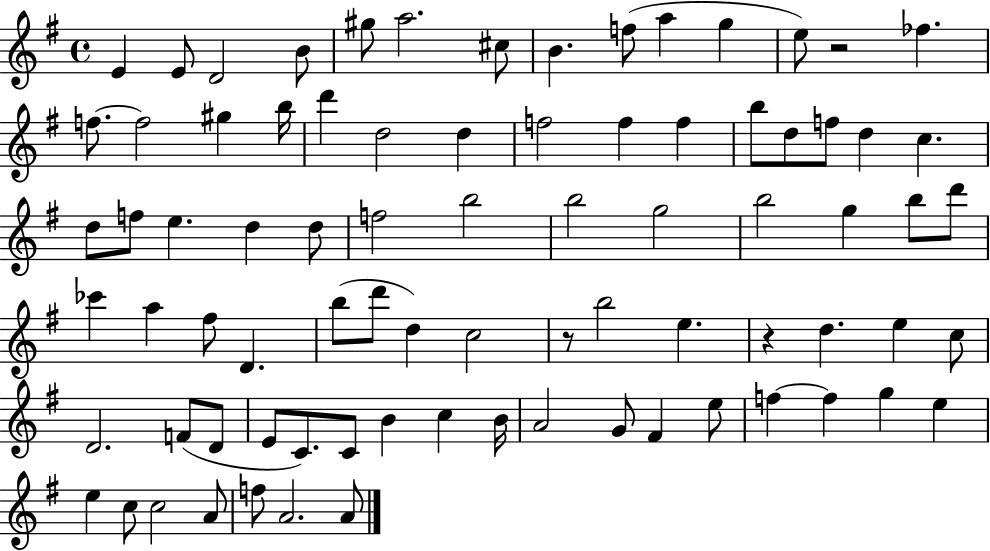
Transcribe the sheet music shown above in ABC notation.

X:1
T:
M:C
L:1/8
K:G
E2 E D4 B | ^g a6 ^c | B3 (=f a2 g2 | e) z4 _f3 |
=f3/2- =f4 ^g2 b/2 | d'2 d4 d2 | =f4 =f2 =f2 | b d =f d2 c3 |
d =f e3 d2 d | =f4 b4 | b4 g4 | b4 g2 b d' |
_c'2 a2 f D3 | (b d' d2) c4 | z b4 e3 | z2 d3 e2 c |
D6 (=F D | E C3/2) C B2 c2 B/2 | A4 G F2 e | =f2- =f2 g2 e2 |
e2 c c4 A | =f A6 A |]